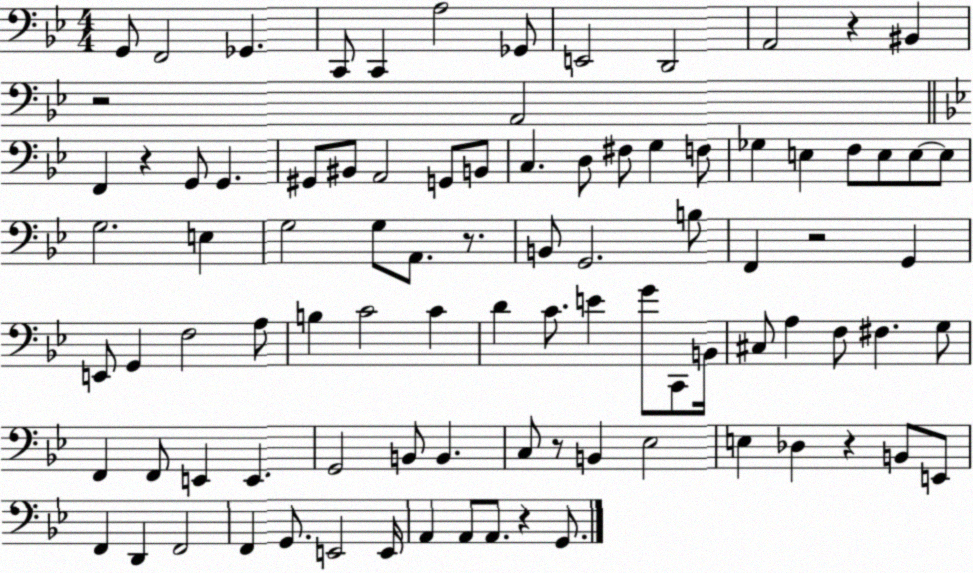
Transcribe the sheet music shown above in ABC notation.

X:1
T:
M:4/4
L:1/8
K:Bb clef=bass
G,, F,,4 _G,,3 | C,, C,,2 A,4 _G,, | =E,,4 D,,4 | A,,4 z2 ^B,,2 |
z4 A,,4 ||
K:Bb clef=bass
F,,2 z2 G,, G,,3 | ^G,, ^B,, A,,4 =G,, =B,, | C,3 D, ^F, G,2 =F, | _G,2 =E,2 F, =E, =E,- =E, |
G,6 =E,2 | G,4 G, A,,3/2 z3/2 | =B,, G,,6 =B, | F,,2 z4 G,,2 |
=E,, G,,2 F,4 A, | =B,2 C4 C2 | D2 C3/2 =E2 G C,, =B,,/2 | ^C, A,2 F, ^F,3 G, |
F,,2 F,, =E,,2 =E,,3 | G,,4 =B,, =B,,3 | C, z =B,,2 E,4 | =E,2 _D,2 z2 =B,, =E,, |
F,,2 D,,2 F,,4 | F,,2 G,,3/2 =E,,4 =E,,/2 | A,,2 A,, A,,3/2 z2 G,,3/2 |]